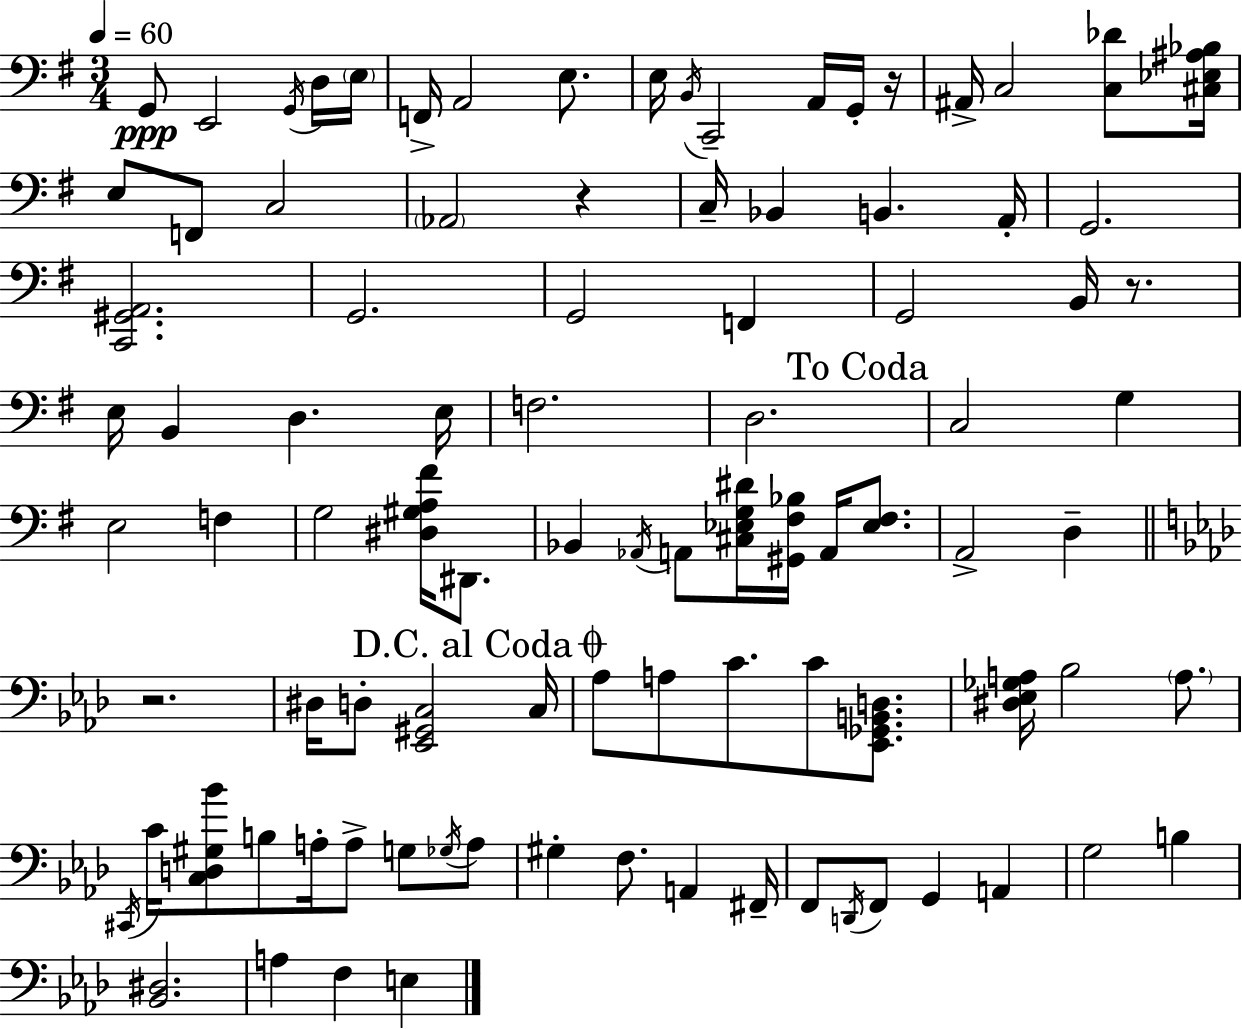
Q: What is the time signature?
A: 3/4